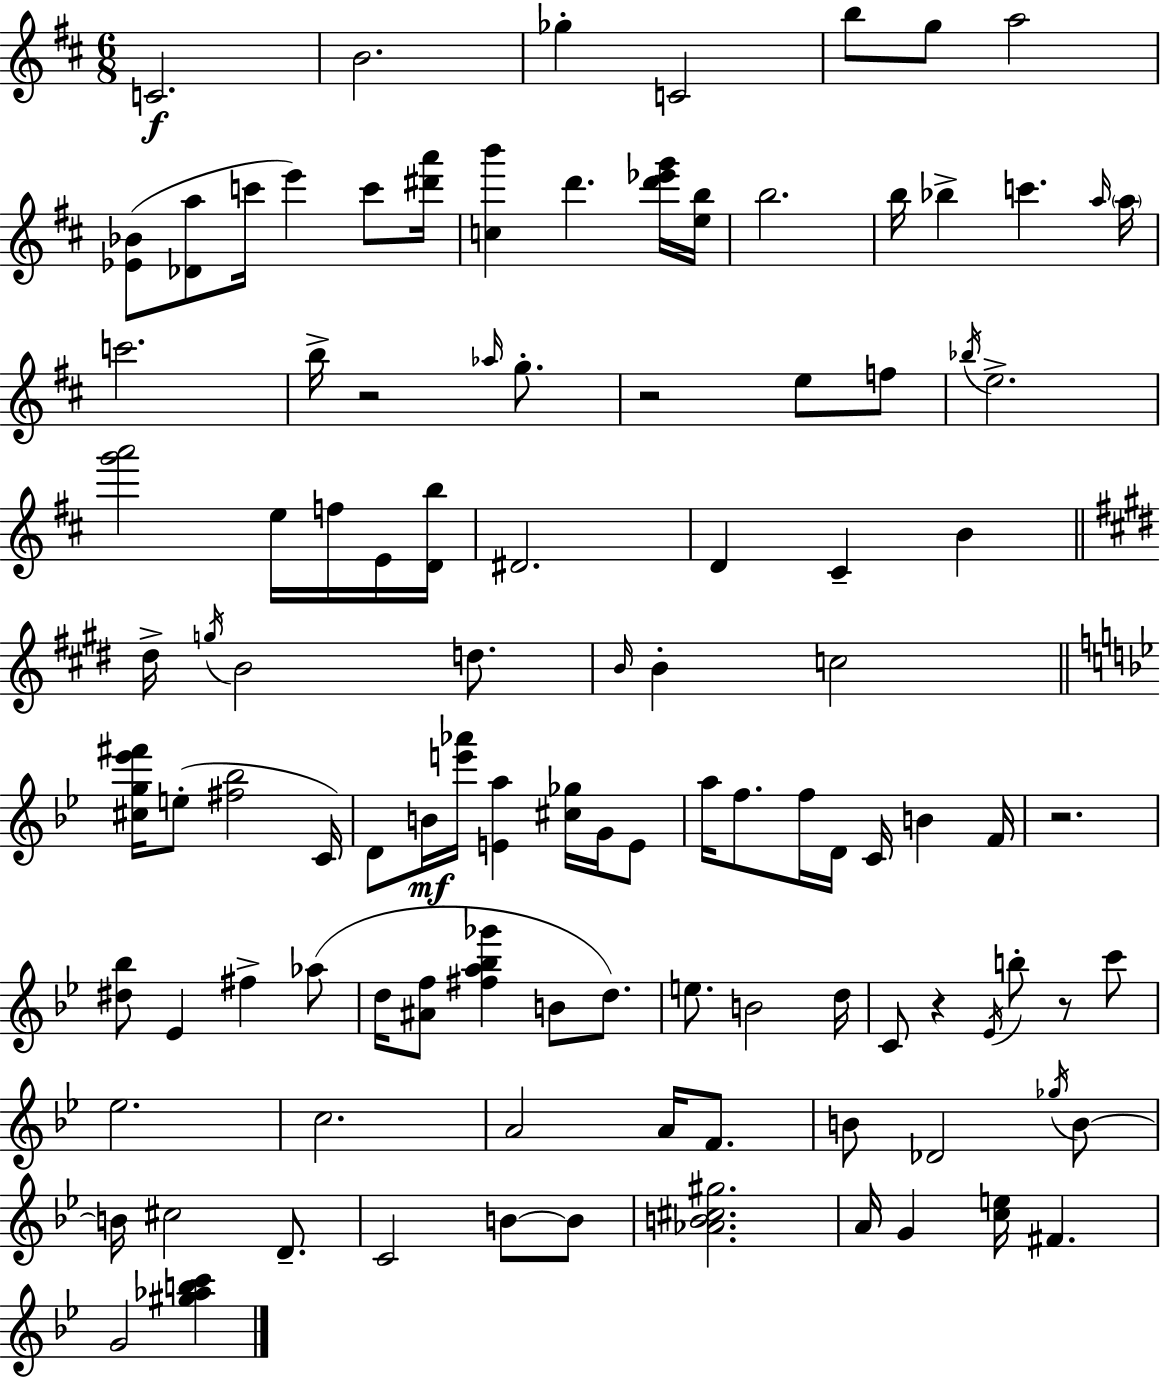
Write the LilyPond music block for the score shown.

{
  \clef treble
  \numericTimeSignature
  \time 6/8
  \key d \major
  c'2.\f | b'2. | ges''4-. c'2 | b''8 g''8 a''2 | \break <ees' bes'>8( <des' a''>8 c'''16 e'''4) c'''8 <dis''' a'''>16 | <c'' b'''>4 d'''4. <d''' ees''' g'''>16 <e'' b''>16 | b''2. | b''16 bes''4-> c'''4. \grace { a''16 } \parenthesize a''16 | \break c'''2. | b''16-> r2 \grace { aes''16 } g''8.-. | r2 e''8 f''8 | \acciaccatura { bes''16 } e''2.-> | \break <g''' a'''>2 e''16 f''16 e'16 <d' b''>16 | dis'2. | d'4 cis'4-- b'4 | \bar "||" \break \key e \major dis''16-> \acciaccatura { g''16 } b'2 d''8. | \grace { b'16 } b'4-. c''2 | \bar "||" \break \key g \minor <cis'' g'' ees''' fis'''>16 e''8-.( <fis'' bes''>2 c'16) | d'8 b'16\mf <e''' aes'''>16 <e' a''>4 <cis'' ges''>16 g'16 e'8 | a''16 f''8. f''16 d'16 c'16 b'4 f'16 | r2. | \break <dis'' bes''>8 ees'4 fis''4-> aes''8( | d''16 <ais' f''>8 <fis'' a'' bes'' ges'''>4 b'8 d''8.) | e''8. b'2 d''16 | c'8 r4 \acciaccatura { ees'16 } b''8-. r8 c'''8 | \break ees''2. | c''2. | a'2 a'16 f'8. | b'8 des'2 \acciaccatura { ges''16 } b'8~ | \break b'16 cis''2 d'8.-- | c'2 b'8~ b'8 | <aes' b' cis'' gis''>2. | a'16 g'4 <c'' e''>16 fis'4. | \break g'2 <gis'' aes'' b'' c'''>4 | \bar "|."
}